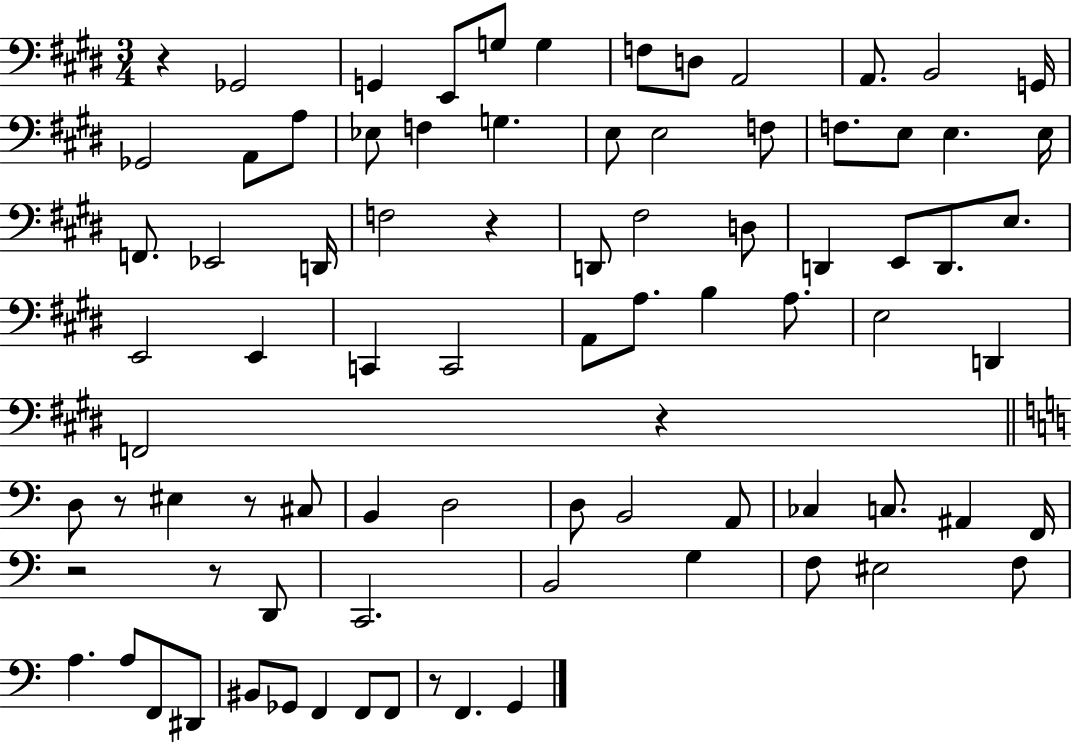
X:1
T:
M:3/4
L:1/8
K:E clef=bass
z2 _G,,4 | =G,,2 E,, =G, =G,2 | =F, =D, A,,4 | A,,3/2 B,,4 =G,,/2 |
_G,,4 A,, A, | _E, =F,2 =G,3 | E, E,4 =F, | =F,3/2 E, E,3 E,/2 |
=F,,3/2 _E,,4 =D,,/2 | =F,4 z2 | =D,, F,4 =D, | =D,,2 E,, =D,,3/2 E,3/2 |
E,,4 E,,2 | =C,,2 =C,,4 | A,, A,3/2 B,2 A,3/2 | E,4 =D,,2 |
=F,,4 z2 ||
K:C clef=bass
D, z ^E,2 z ^C, | B,,2 D,4 | D, B,,4 A,, | _C,2 =C,3/2 ^A,,2 F,,/2 |
z4 z D,, | C,,6 | B,,4 G,2 | F, ^E,4 F, |
A,3 A, F,, ^D,, | ^B,, _G,, F,,2 F,, F,, | z F,,3 G,,2 |]